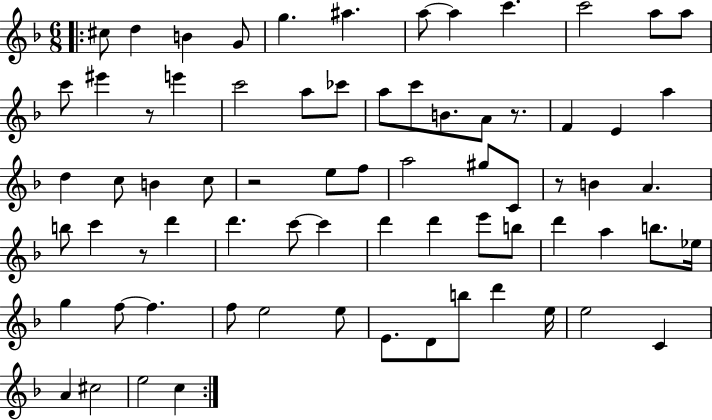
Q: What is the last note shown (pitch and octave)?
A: C5